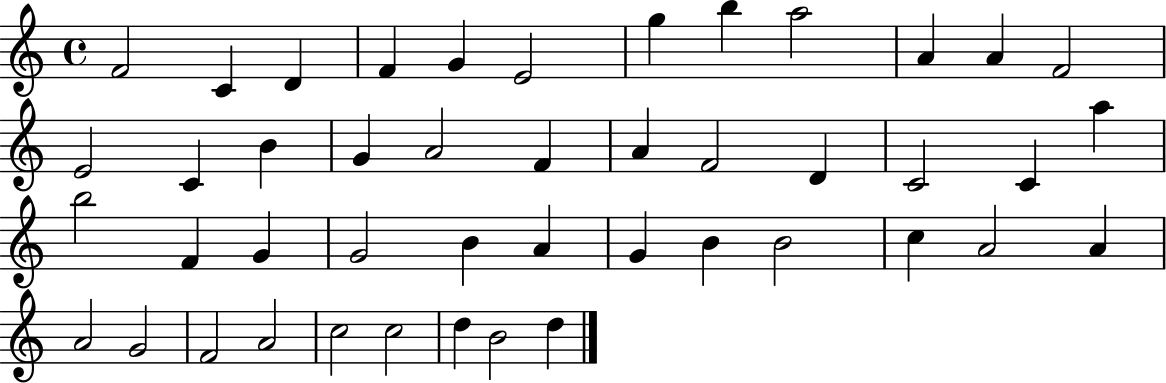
{
  \clef treble
  \time 4/4
  \defaultTimeSignature
  \key c \major
  f'2 c'4 d'4 | f'4 g'4 e'2 | g''4 b''4 a''2 | a'4 a'4 f'2 | \break e'2 c'4 b'4 | g'4 a'2 f'4 | a'4 f'2 d'4 | c'2 c'4 a''4 | \break b''2 f'4 g'4 | g'2 b'4 a'4 | g'4 b'4 b'2 | c''4 a'2 a'4 | \break a'2 g'2 | f'2 a'2 | c''2 c''2 | d''4 b'2 d''4 | \break \bar "|."
}